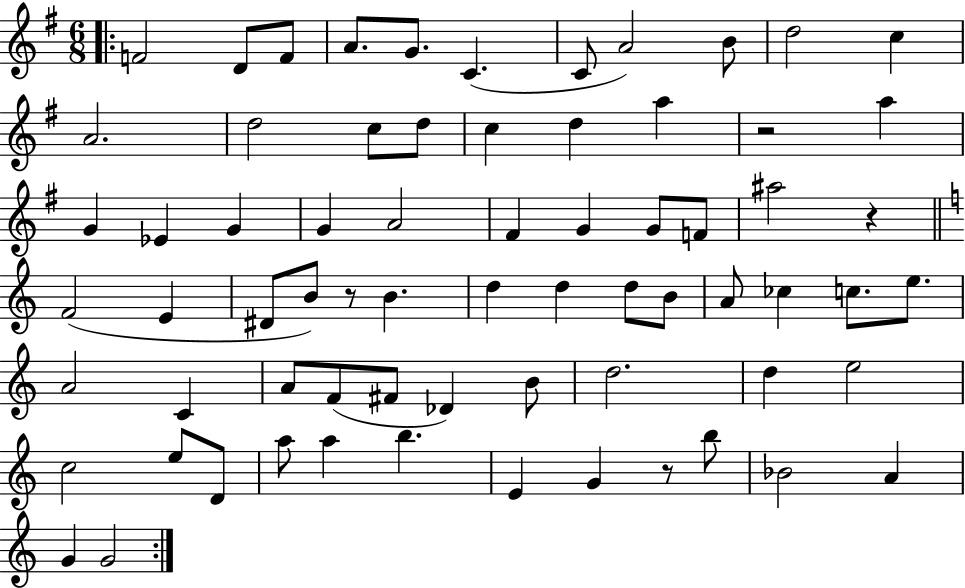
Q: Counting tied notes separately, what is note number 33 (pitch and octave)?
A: B4